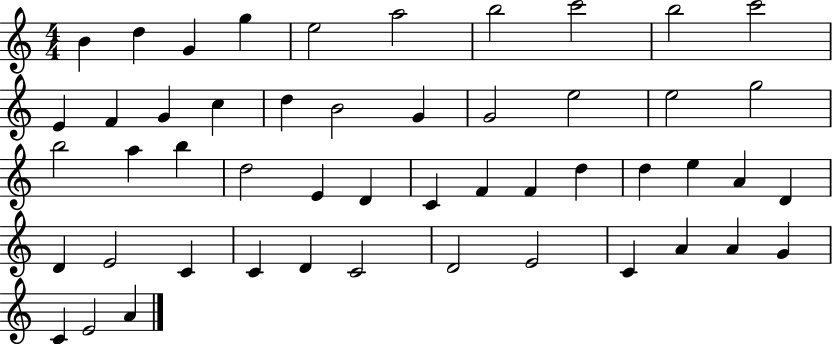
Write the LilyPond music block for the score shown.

{
  \clef treble
  \numericTimeSignature
  \time 4/4
  \key c \major
  b'4 d''4 g'4 g''4 | e''2 a''2 | b''2 c'''2 | b''2 c'''2 | \break e'4 f'4 g'4 c''4 | d''4 b'2 g'4 | g'2 e''2 | e''2 g''2 | \break b''2 a''4 b''4 | d''2 e'4 d'4 | c'4 f'4 f'4 d''4 | d''4 e''4 a'4 d'4 | \break d'4 e'2 c'4 | c'4 d'4 c'2 | d'2 e'2 | c'4 a'4 a'4 g'4 | \break c'4 e'2 a'4 | \bar "|."
}